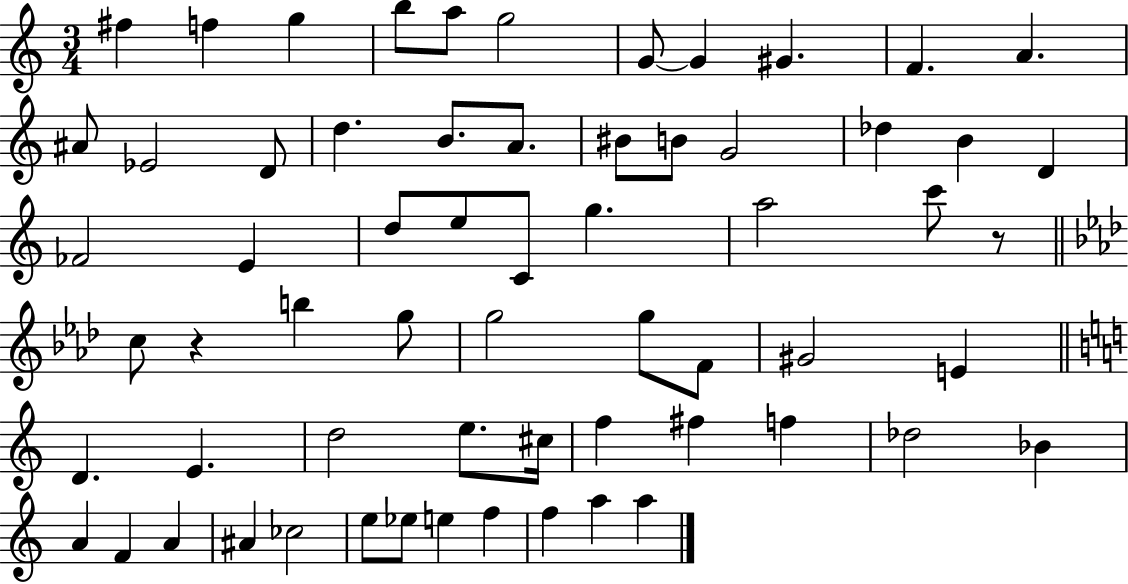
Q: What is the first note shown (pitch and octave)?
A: F#5